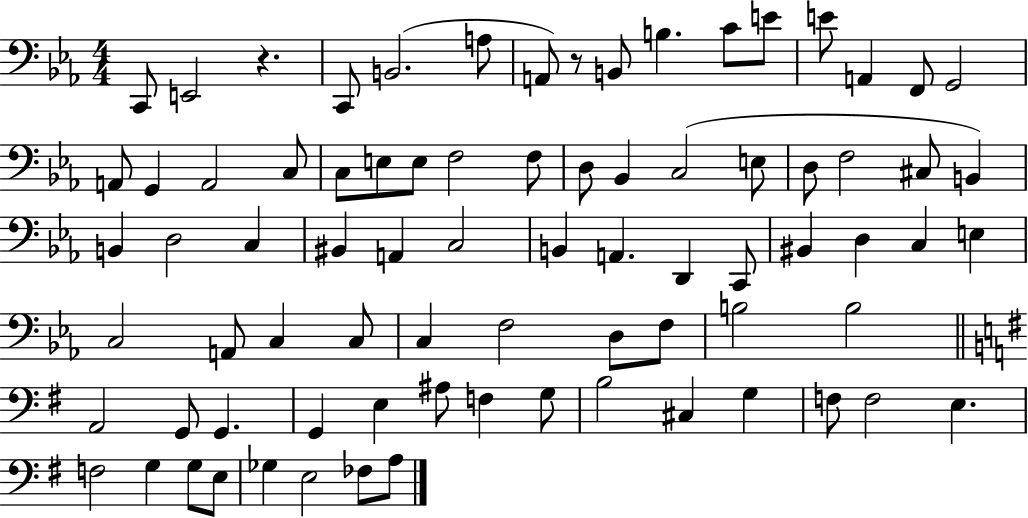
C2/e E2/h R/q. C2/e B2/h. A3/e A2/e R/e B2/e B3/q. C4/e E4/e E4/e A2/q F2/e G2/h A2/e G2/q A2/h C3/e C3/e E3/e E3/e F3/h F3/e D3/e Bb2/q C3/h E3/e D3/e F3/h C#3/e B2/q B2/q D3/h C3/q B#2/q A2/q C3/h B2/q A2/q. D2/q C2/e B#2/q D3/q C3/q E3/q C3/h A2/e C3/q C3/e C3/q F3/h D3/e F3/e B3/h B3/h A2/h G2/e G2/q. G2/q E3/q A#3/e F3/q G3/e B3/h C#3/q G3/q F3/e F3/h E3/q. F3/h G3/q G3/e E3/e Gb3/q E3/h Fb3/e A3/e